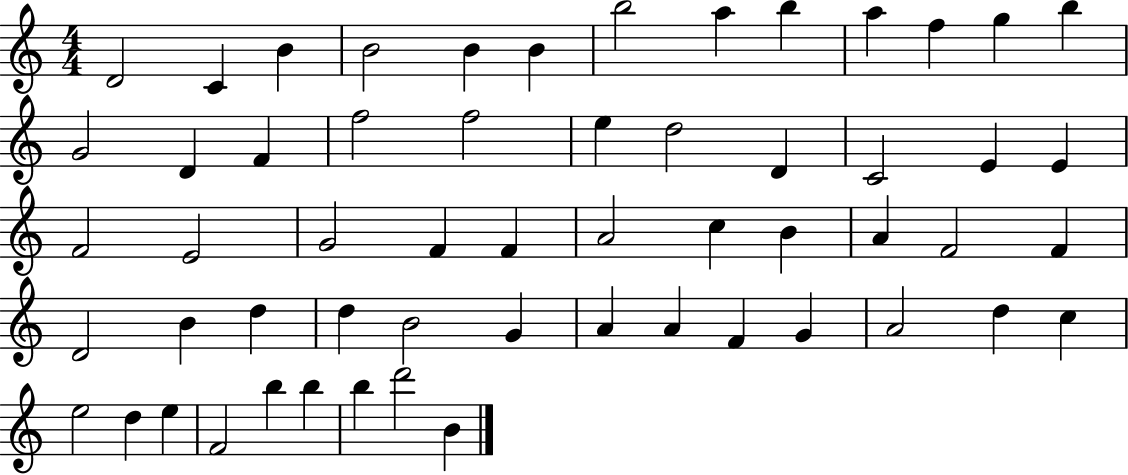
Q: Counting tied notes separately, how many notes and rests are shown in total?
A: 57